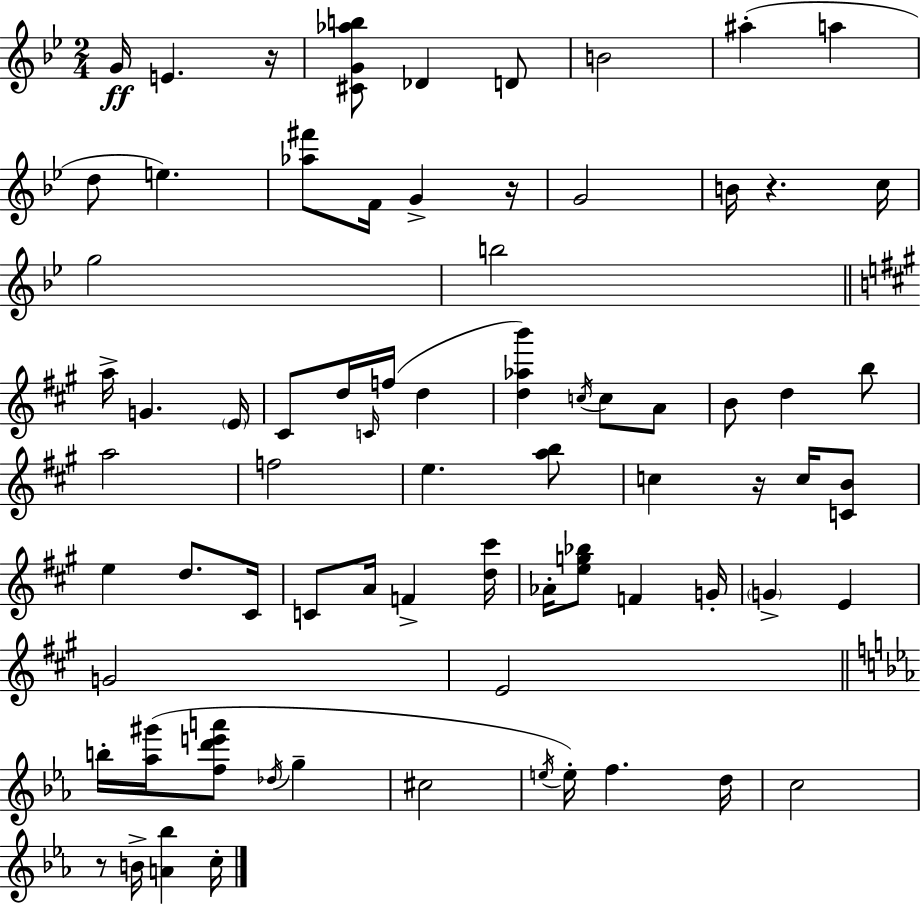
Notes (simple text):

G4/s E4/q. R/s [C#4,G4,Ab5,B5]/e Db4/q D4/e B4/h A#5/q A5/q D5/e E5/q. [Ab5,F#6]/e F4/s G4/q R/s G4/h B4/s R/q. C5/s G5/h B5/h A5/s G4/q. E4/s C#4/e D5/s {C4/s} F5/s D5/q [D5,Ab5,B6]/q {C5/s} C5/e A4/e B4/e D5/q B5/e A5/h F5/h E5/q. [A5,B5]/e C5/q R/s C5/s [C4,B4]/e E5/q D5/e. C#4/s C4/e A4/s F4/q [D5,C#6]/s Ab4/s [E5,G5,Bb5]/e F4/q G4/s G4/q E4/q G4/h E4/h B5/s [Ab5,G#6]/s [F5,D6,E6,A6]/e {Db5/s} G5/q C#5/h {E5/s} E5/s F5/q. D5/s C5/h R/e B4/s [A4,Bb5]/q C5/s